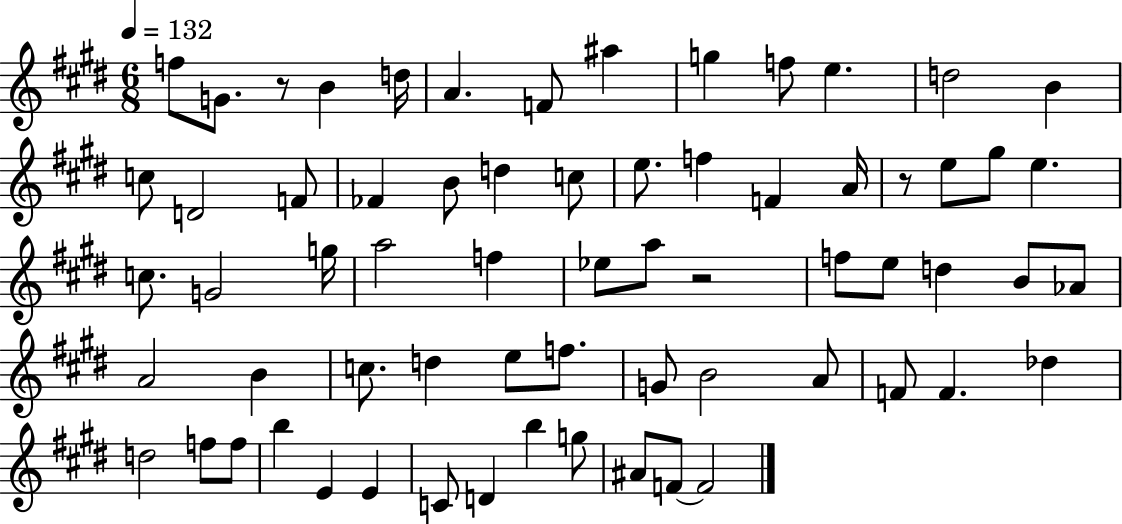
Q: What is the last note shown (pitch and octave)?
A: F4